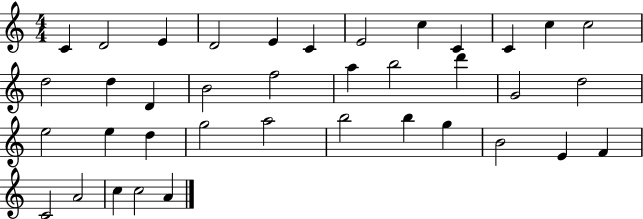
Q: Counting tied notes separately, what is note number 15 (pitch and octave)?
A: D4